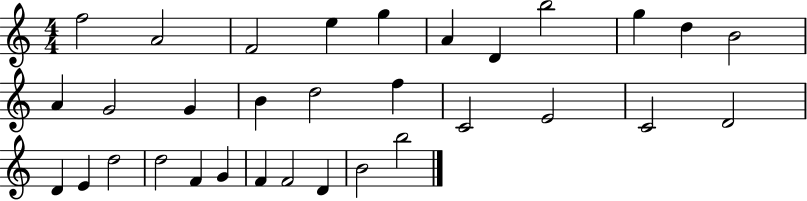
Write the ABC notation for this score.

X:1
T:
M:4/4
L:1/8
K:C
f4 A4 | F4 e2 g2 | A2 D2 b4 | g2 d2 B4 |
A2 G4 G2 | B2 d4 f2 | C4 E4 | C4 D4 |
D2 E2 d4 | d4 F2 G2 | F2 F4 D2 | B4 b4 |]